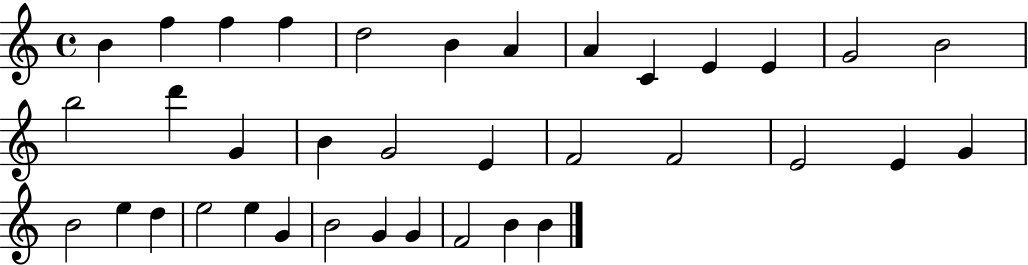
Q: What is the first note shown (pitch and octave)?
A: B4